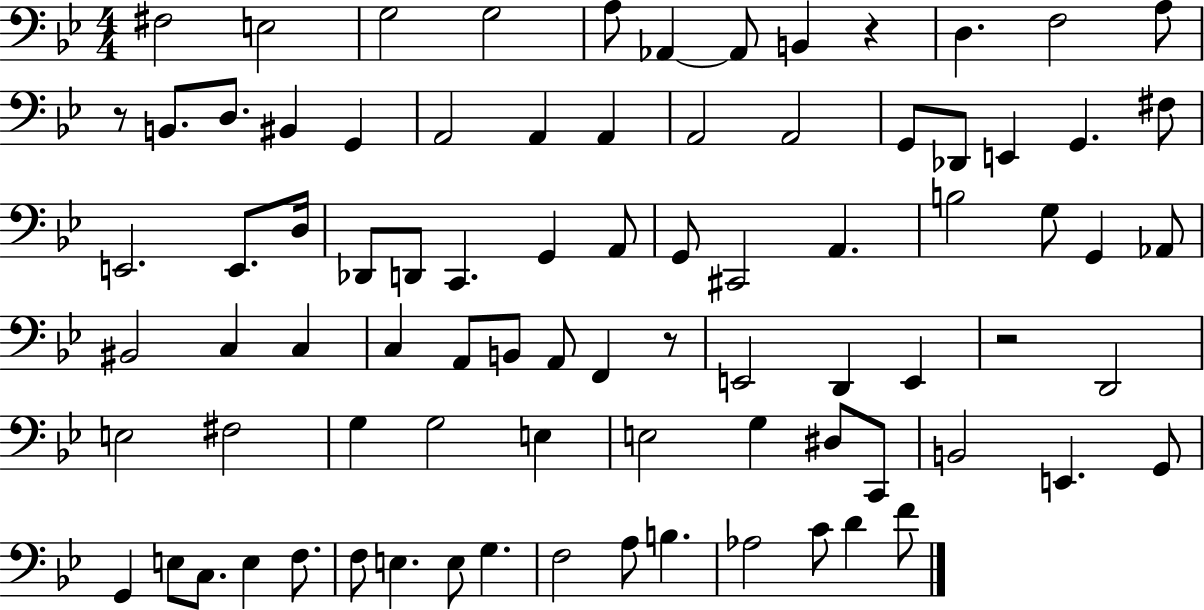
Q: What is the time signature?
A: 4/4